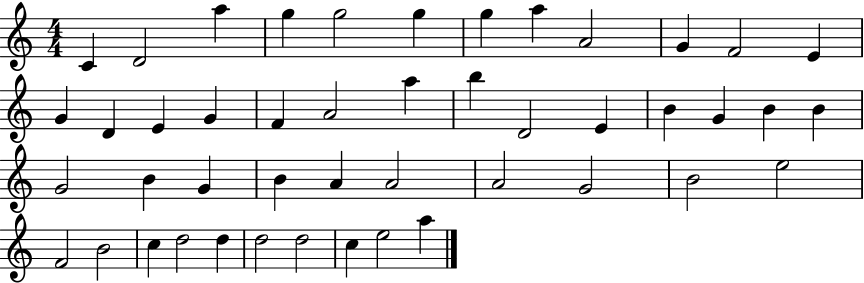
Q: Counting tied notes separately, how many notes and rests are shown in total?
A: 46